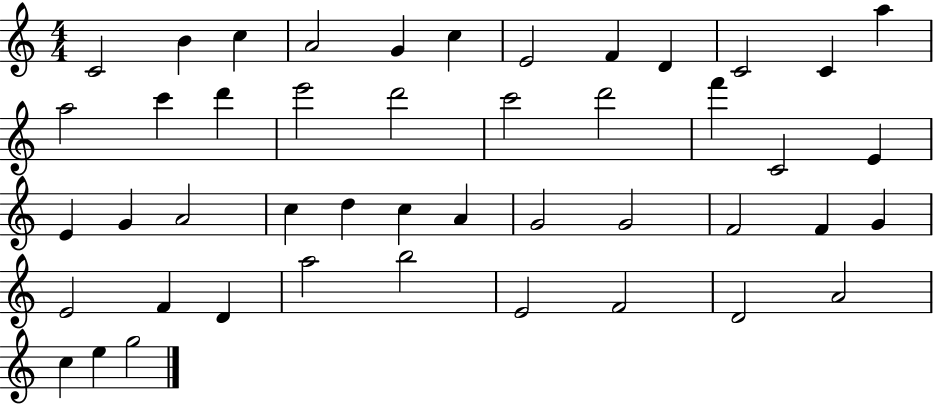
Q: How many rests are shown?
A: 0